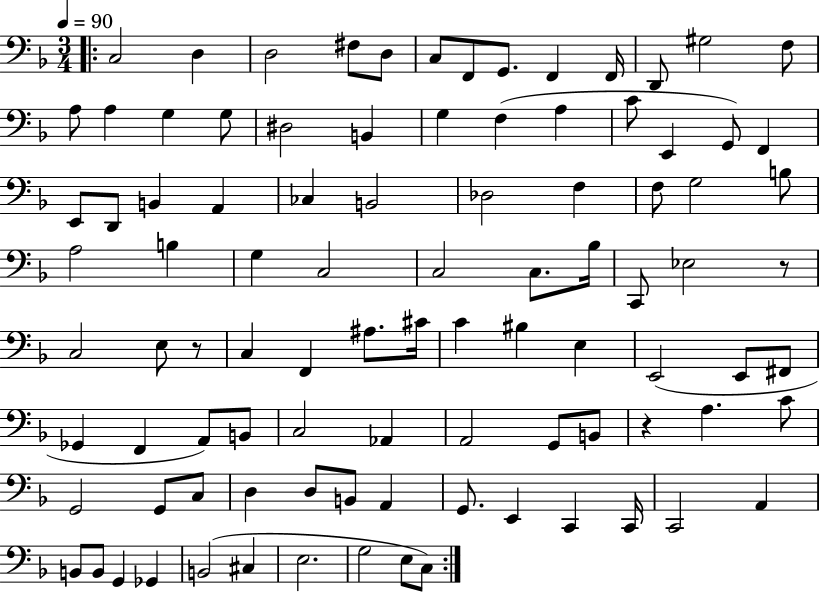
X:1
T:
M:3/4
L:1/8
Q:1/4=90
K:F clef=bass
|: C,4 D,2 | D,4 ^F, D, | C, F,, G,,3/2 F,,2 F,,/2 | D,, ^G,4 F, |
A, A,2 G,2 G, | ^D,4 =B,,2 | G,2 (F,2 A,2 | C E,,2 G,,) F,,2 |
E,, D,, =B,,2 A,,2 | _C,2 =B,,4 | _D,4 F,2 | F, G,4 =B, |
A,4 =B,2 | G,2 C,4 | C,4 C,3/2 B,/2 | C,, _E,4 z |
C,4 E, z | C,2 F,,2 ^A,3/2 ^C/2 | C2 ^B,2 E,2 | (E,,4 E,, ^F,, |
_G,,2 F,,2 A,,) =B,, | C,4 _A,,2 | A,,4 G,, =B,, | z2 A,3 C |
G,,4 G,, C, | D,2 D, =B,, A,,2 | G,,3/2 E,,2 C,,2 C,,/2 | C,,4 A,,2 |
=B,, =B,, G,,2 _G,,2 | (=B,,4 ^C,2 | E,6 | G,4 E, C,) :|